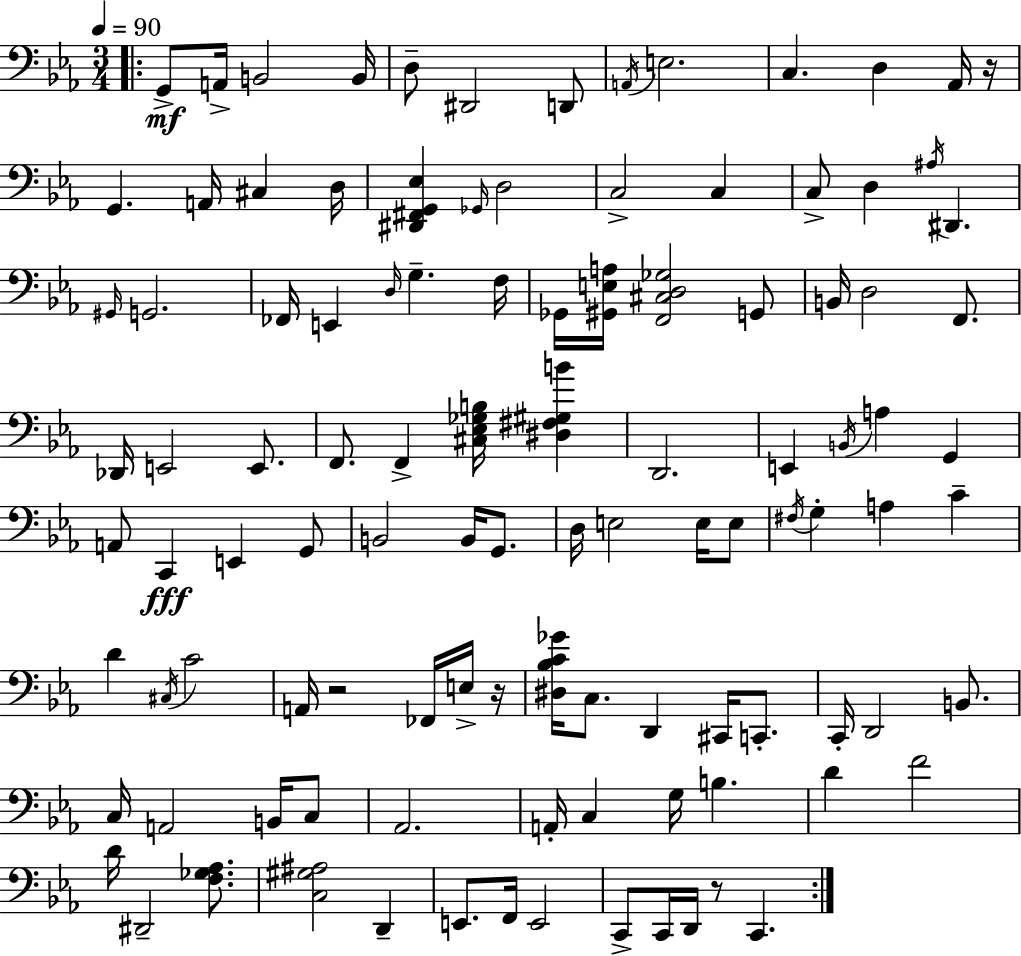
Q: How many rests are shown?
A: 4